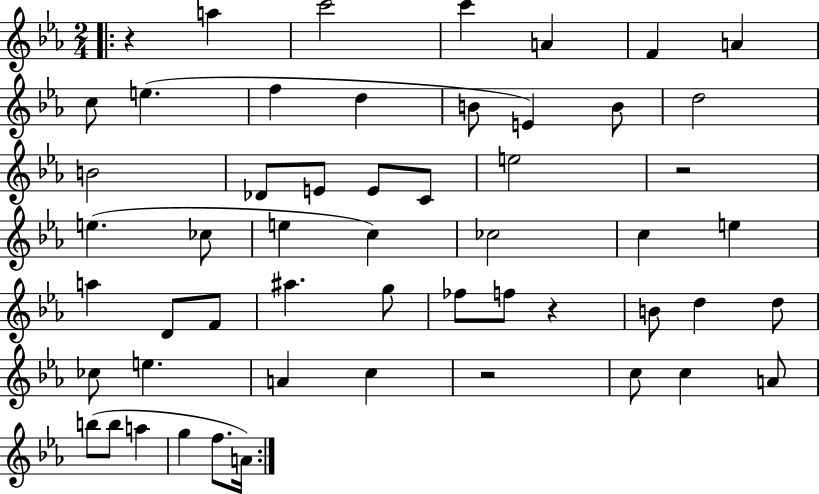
{
  \clef treble
  \numericTimeSignature
  \time 2/4
  \key ees \major
  \repeat volta 2 { \bar ".|:" r4 a''4 | c'''2 | c'''4 a'4 | f'4 a'4 | \break c''8 e''4.( | f''4 d''4 | b'8 e'4) b'8 | d''2 | \break b'2 | des'8 e'8 e'8 c'8 | e''2 | r2 | \break e''4.( ces''8 | e''4 c''4) | ces''2 | c''4 e''4 | \break a''4 d'8 f'8 | ais''4. g''8 | fes''8 f''8 r4 | b'8 d''4 d''8 | \break ces''8 e''4. | a'4 c''4 | r2 | c''8 c''4 a'8 | \break b''8( b''8 a''4 | g''4 f''8. a'16) | }
}